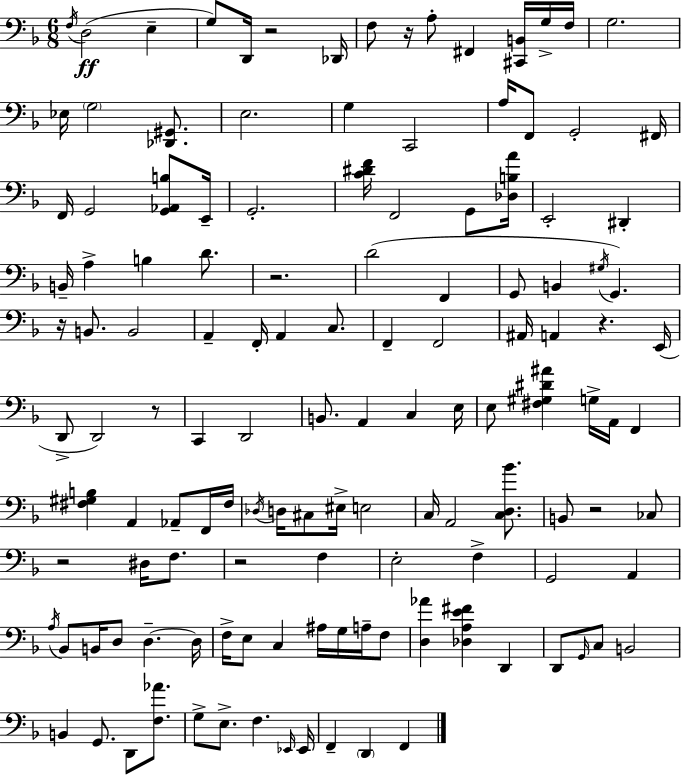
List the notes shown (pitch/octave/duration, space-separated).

{F3/s} D3/h E3/q G3/e D2/s R/h Db2/s F3/e R/s A3/e F#2/q [C#2,B2]/s G3/s F3/s G3/h. Eb3/s G3/h [Db2,G#2]/e. E3/h. G3/q C2/h A3/s F2/e G2/h F#2/s F2/s G2/h [G2,Ab2,B3]/e E2/s G2/h. [C4,D#4,F4]/s F2/h G2/e [Db3,B3,A4]/s E2/h D#2/q B2/s A3/q B3/q D4/e. R/h. D4/h F2/q G2/e B2/q {G#3/s} G2/q. R/s B2/e. B2/h A2/q F2/s A2/q C3/e. F2/q F2/h A#2/s A2/q R/q. E2/s D2/e D2/h R/e C2/q D2/h B2/e. A2/q C3/q E3/s E3/e [F#3,G#3,D#4,A#4]/q G3/s A2/s F2/q [F#3,G#3,B3]/q A2/q Ab2/e F2/s F#3/s {Db3/s} D3/s C#3/e E#3/s E3/h C3/s A2/h [C3,D3,Bb4]/e. B2/e R/h Cb3/e R/h D#3/s F3/e. R/h F3/q E3/h F3/q G2/h A2/q {A3/s} Bb2/e B2/s D3/e D3/q. D3/s F3/s E3/e C3/q A#3/s G3/s A3/s F3/e [D3,Ab4]/q [Db3,A3,E4,F#4]/q D2/q D2/e {G2/s} C3/e B2/h B2/q G2/e. D2/e [F3,Ab4]/e. G3/e E3/e. F3/q. {Eb2/s} Eb2/s F2/q D2/q F2/q